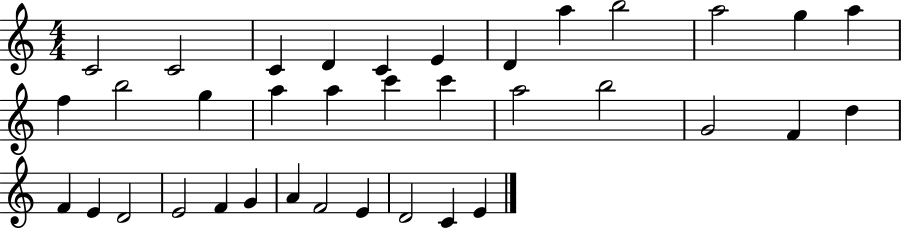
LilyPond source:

{
  \clef treble
  \numericTimeSignature
  \time 4/4
  \key c \major
  c'2 c'2 | c'4 d'4 c'4 e'4 | d'4 a''4 b''2 | a''2 g''4 a''4 | \break f''4 b''2 g''4 | a''4 a''4 c'''4 c'''4 | a''2 b''2 | g'2 f'4 d''4 | \break f'4 e'4 d'2 | e'2 f'4 g'4 | a'4 f'2 e'4 | d'2 c'4 e'4 | \break \bar "|."
}